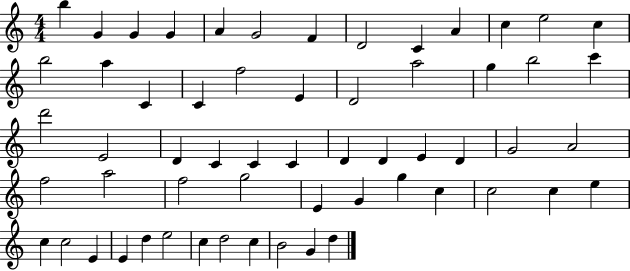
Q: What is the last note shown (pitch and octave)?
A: D5